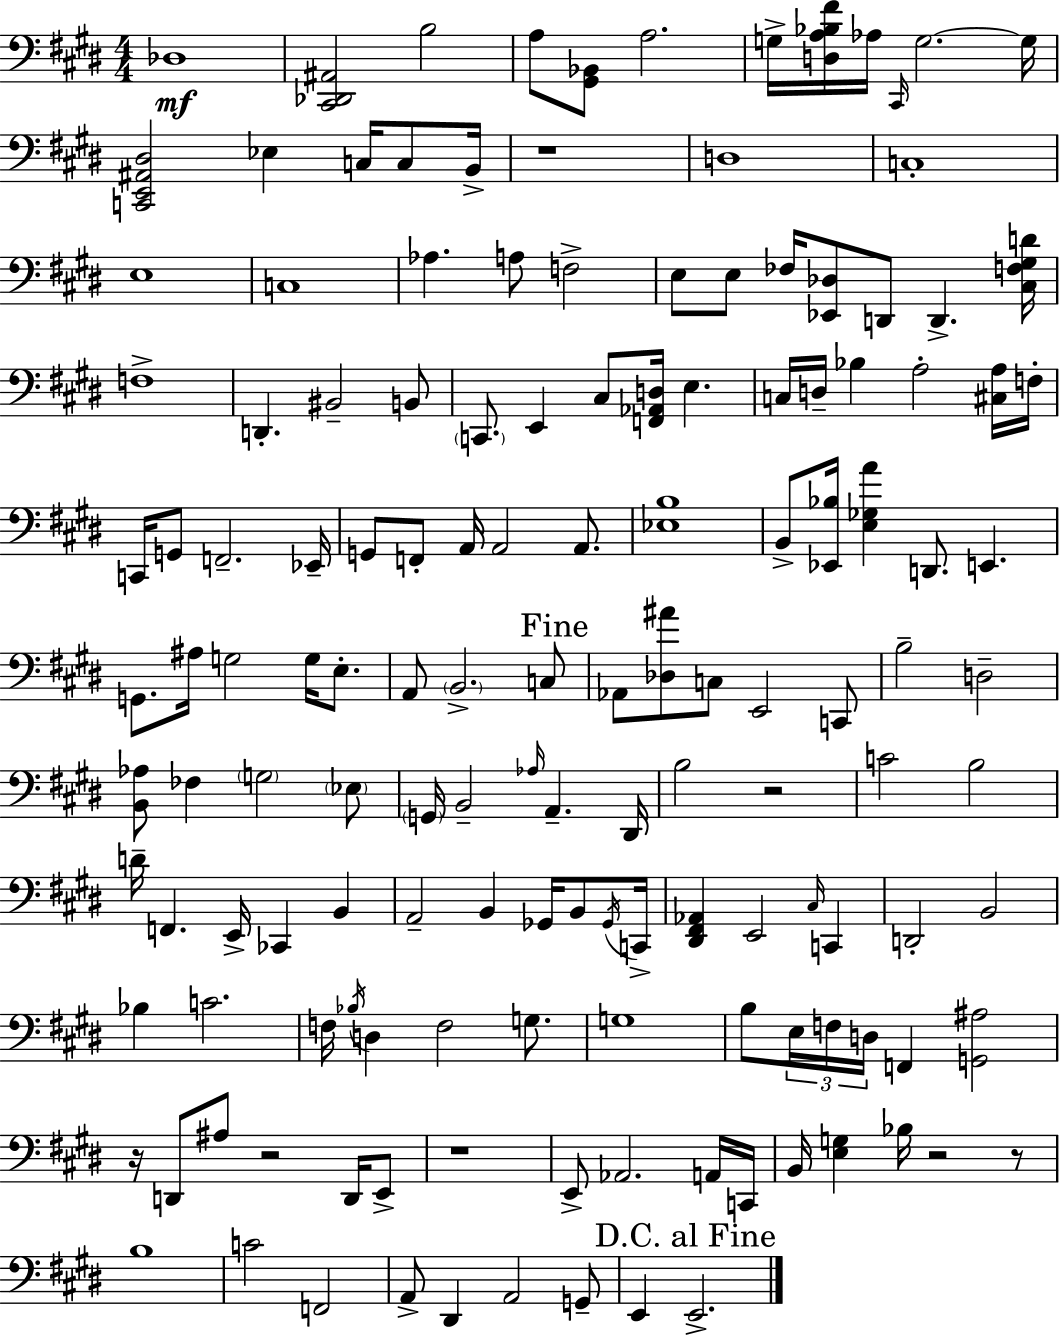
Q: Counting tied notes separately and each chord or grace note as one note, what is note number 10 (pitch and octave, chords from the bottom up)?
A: C#2